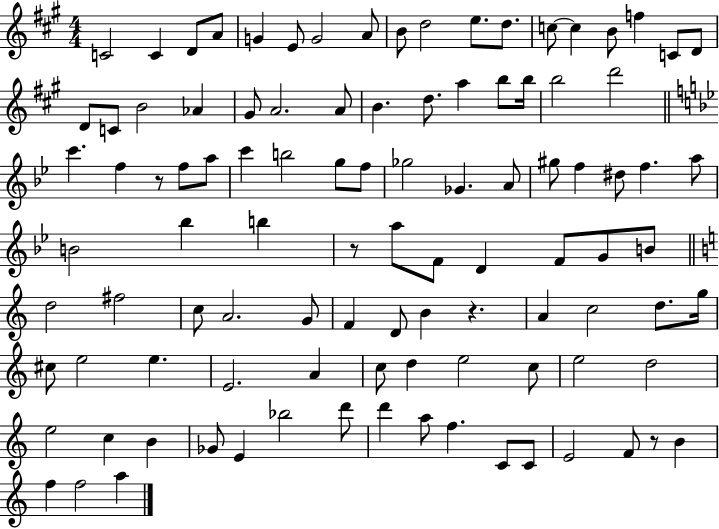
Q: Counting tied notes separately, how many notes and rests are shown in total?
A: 102